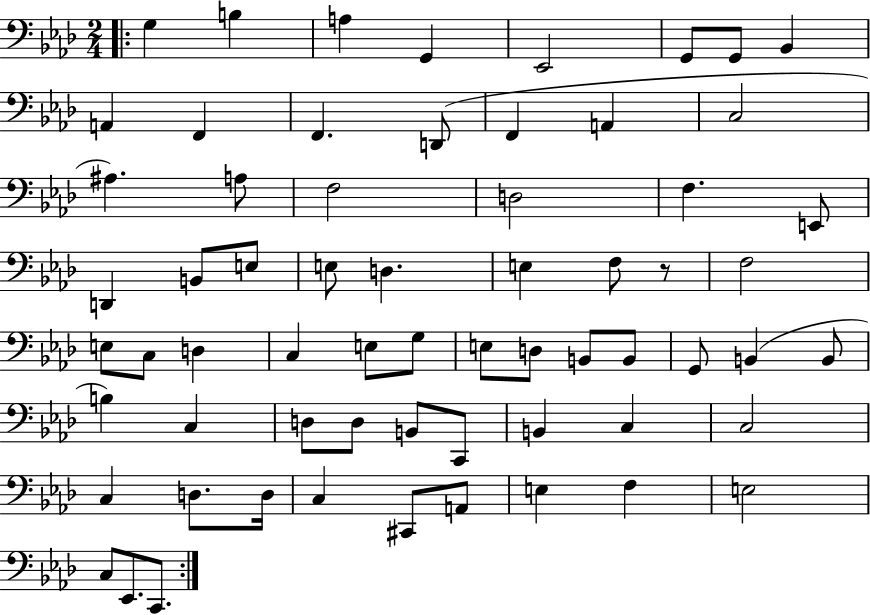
G3/q B3/q A3/q G2/q Eb2/h G2/e G2/e Bb2/q A2/q F2/q F2/q. D2/e F2/q A2/q C3/h A#3/q. A3/e F3/h D3/h F3/q. E2/e D2/q B2/e E3/e E3/e D3/q. E3/q F3/e R/e F3/h E3/e C3/e D3/q C3/q E3/e G3/e E3/e D3/e B2/e B2/e G2/e B2/q B2/e B3/q C3/q D3/e D3/e B2/e C2/e B2/q C3/q C3/h C3/q D3/e. D3/s C3/q C#2/e A2/e E3/q F3/q E3/h C3/e Eb2/e. C2/e.